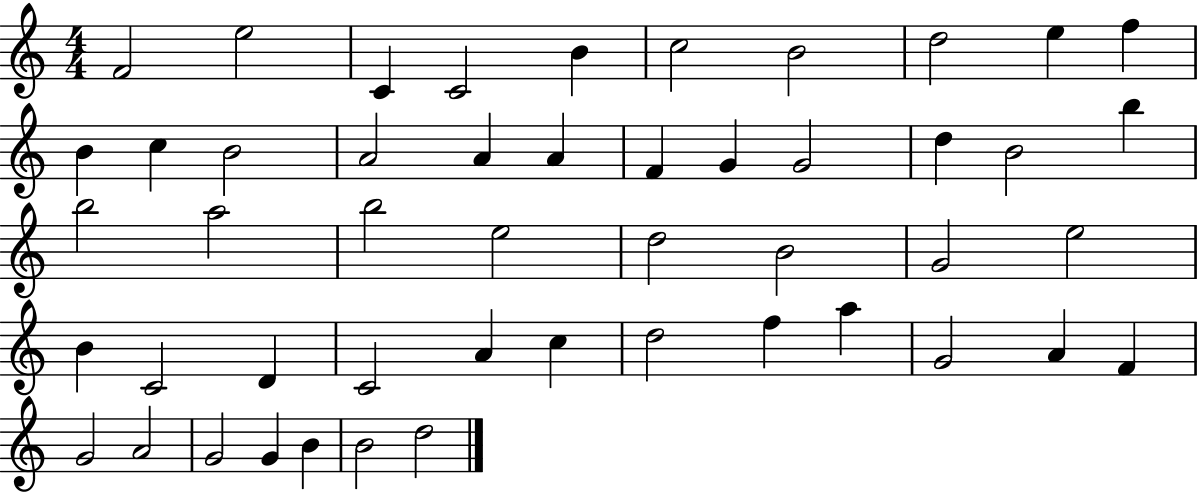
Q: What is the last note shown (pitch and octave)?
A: D5